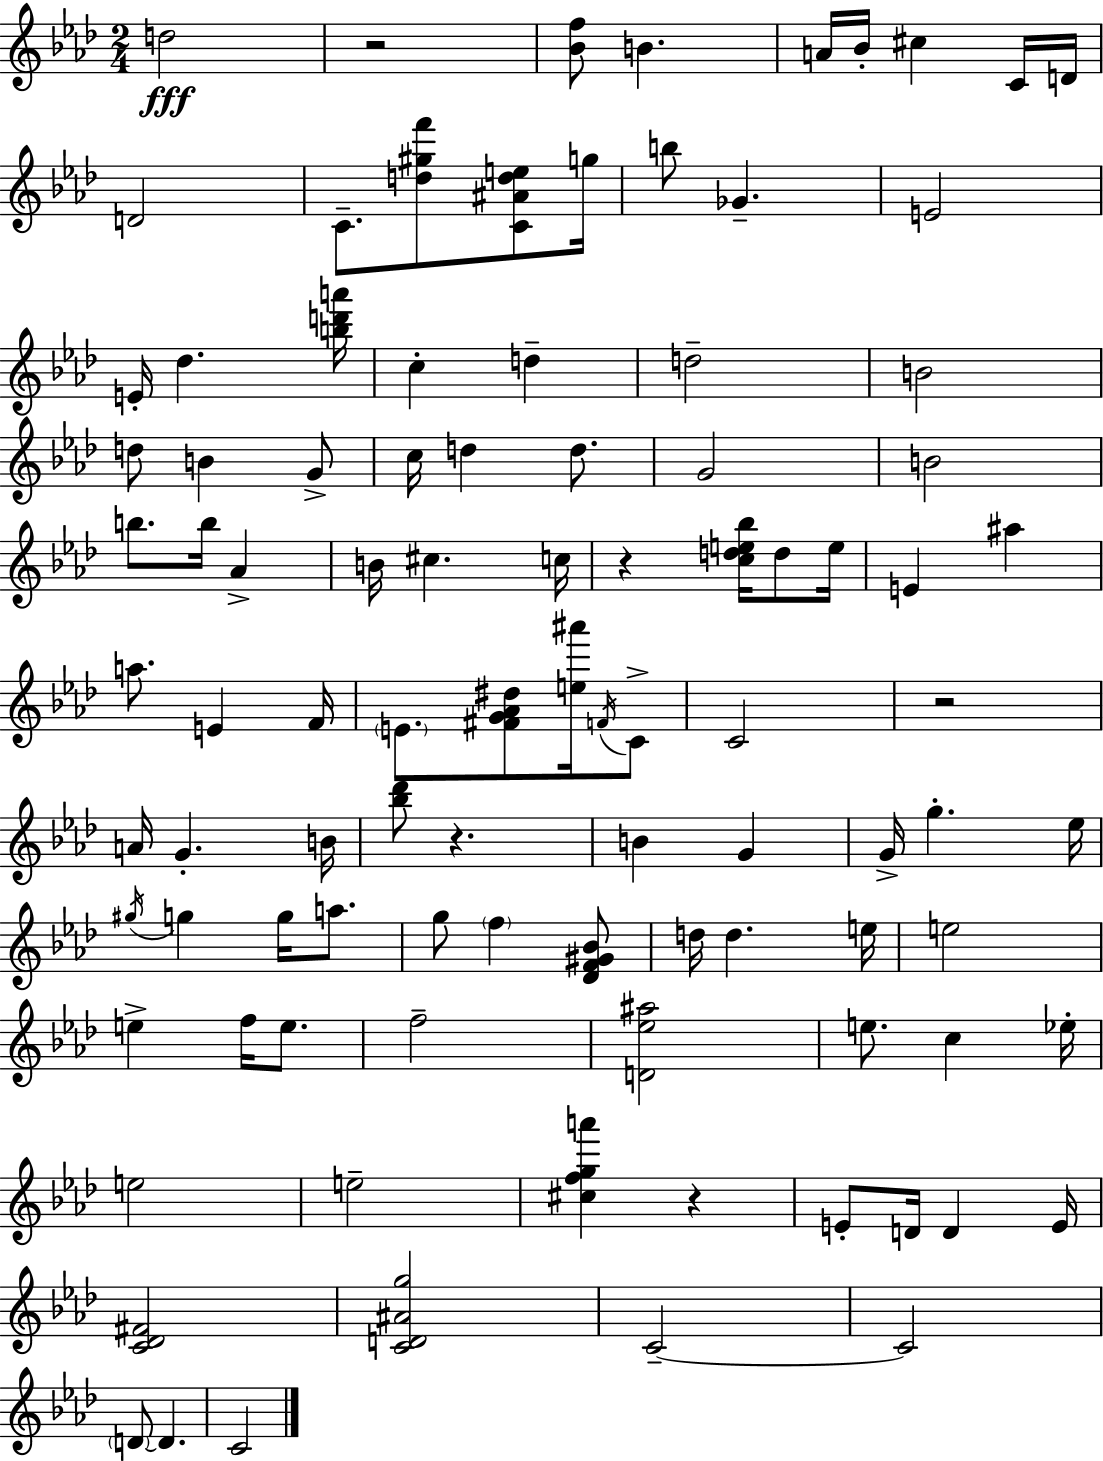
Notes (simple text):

D5/h R/h [Bb4,F5]/e B4/q. A4/s Bb4/s C#5/q C4/s D4/s D4/h C4/e. [D5,G#5,F6]/e [C4,A#4,D5,E5]/e G5/s B5/e Gb4/q. E4/h E4/s Db5/q. [B5,D6,A6]/s C5/q D5/q D5/h B4/h D5/e B4/q G4/e C5/s D5/q D5/e. G4/h B4/h B5/e. B5/s Ab4/q B4/s C#5/q. C5/s R/q [C5,D5,E5,Bb5]/s D5/e E5/s E4/q A#5/q A5/e. E4/q F4/s E4/e. [F#4,G4,Ab4,D#5]/e [E5,A#6]/s {F4/s} C4/e C4/h R/h A4/s G4/q. B4/s [Bb5,Db6]/e R/q. B4/q G4/q G4/s G5/q. Eb5/s {G#5/s} G5/q G5/s A5/e. G5/e F5/q [Db4,F4,G#4,Bb4]/e D5/s D5/q. E5/s E5/h E5/q F5/s E5/e. F5/h [D4,Eb5,A#5]/h E5/e. C5/q Eb5/s E5/h E5/h [C#5,F5,G5,A6]/q R/q E4/e D4/s D4/q E4/s [C4,Db4,F#4]/h [C4,D4,A#4,G5]/h C4/h C4/h D4/e D4/q. C4/h